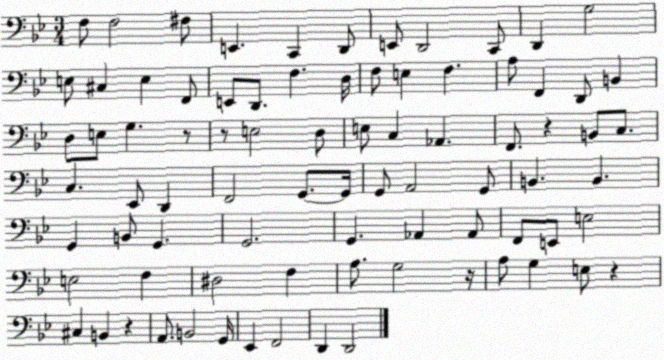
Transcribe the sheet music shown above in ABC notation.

X:1
T:
M:3/4
L:1/8
K:Bb clef=bass
F, F,4 ^F, | =E,,3 C,,2 D,, | =E,, D,,4 C,, | D,,2 G,4 |
=E, ^C,2 =E,2 F,, | =E,, D,,3/2 F,3 D,/2 | F, =E,2 F,3 | A, F,,2 D,, =B,,2 |
D, =E, G,3 z | z =E,4 D, | =E, C,2 _A,,3 | F,,3/2 z2 =B,, C,3/2 |
C,3 E,, D,,2 | F,,4 G,,3/2- G,,/2 | G,, A,,4 G,, | =B,,3 =B,,3 |
G,,2 =B,, G,,3 | G,,6 | G,,3 _A,,2 _A,, | F,, =E,, =E,4 |
=E,4 F,2 | ^D,4 F,2 | A,3/2 G,4 z/2 | A, G,2 =E, z2 |
^C,2 =B,,2 z2 | A,,3/2 =B,,4 G,,/2 | E,,2 F,,4 | D,,2 D,,4 |]